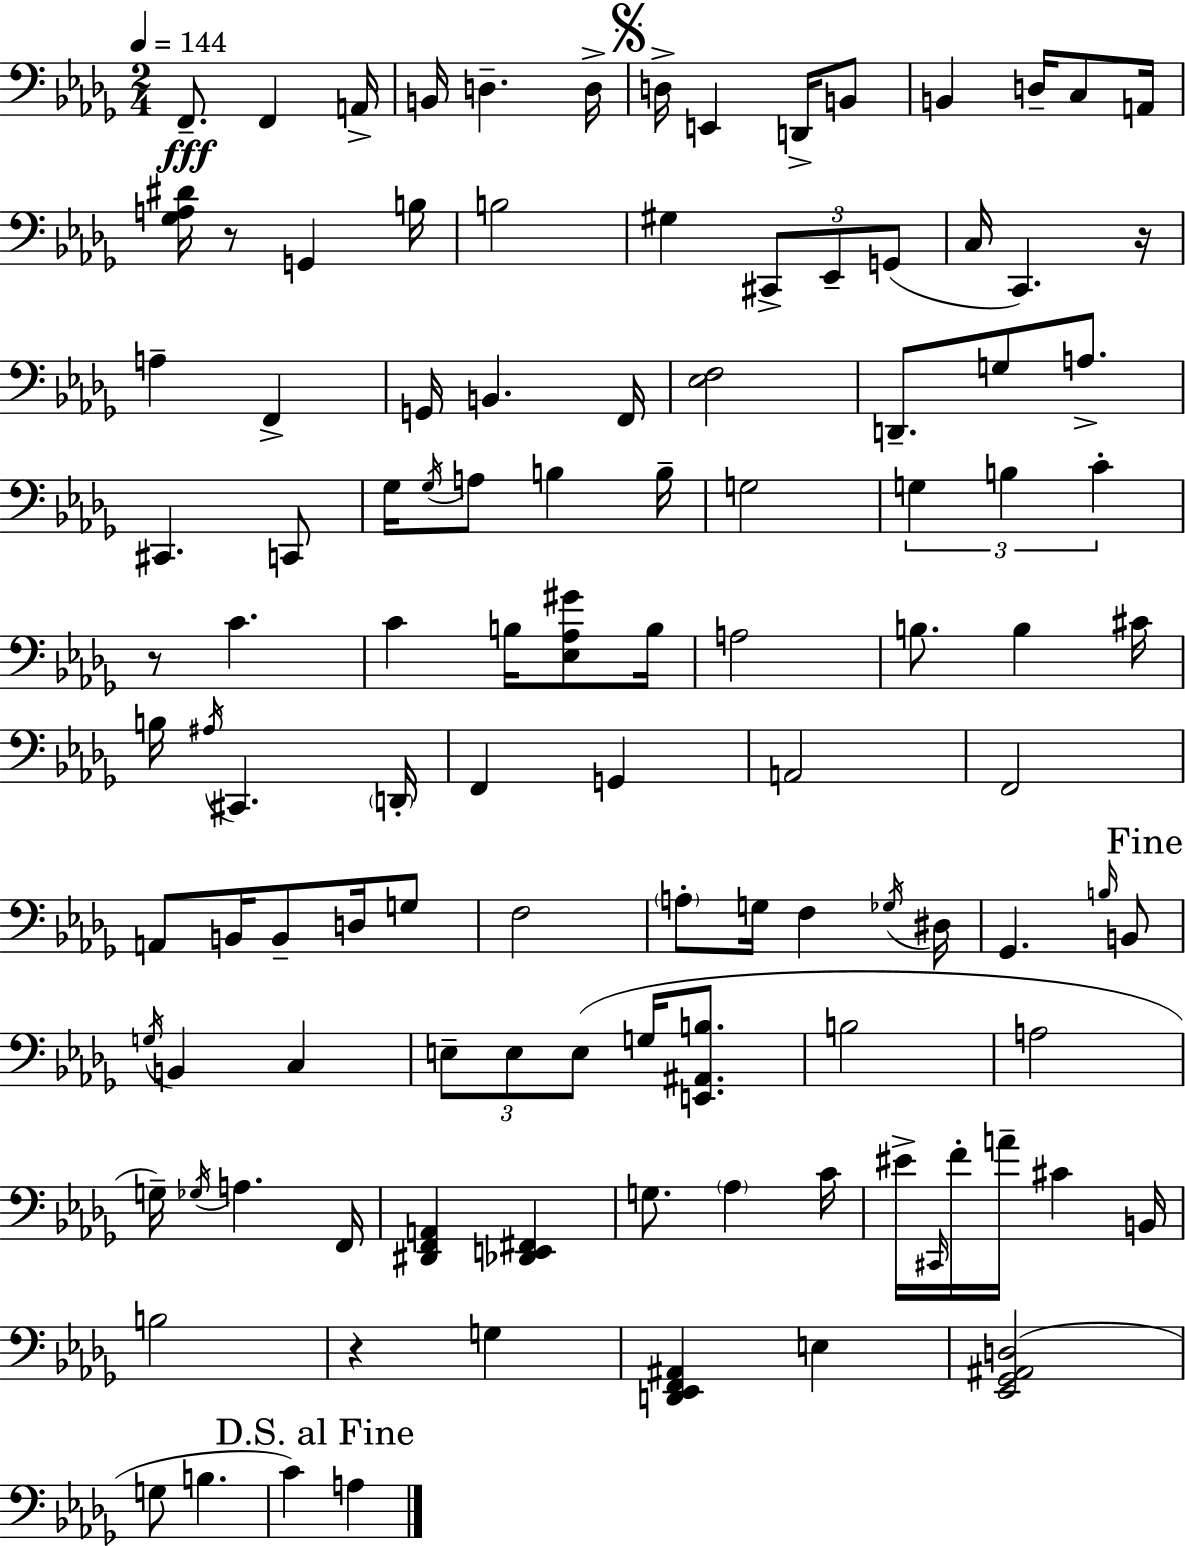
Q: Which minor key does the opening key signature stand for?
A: Bb minor